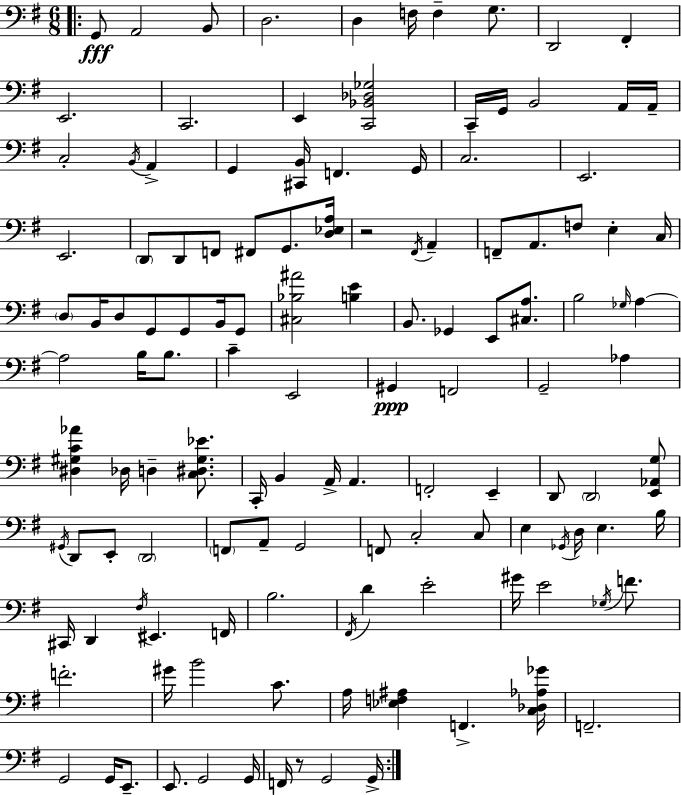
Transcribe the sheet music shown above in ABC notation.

X:1
T:
M:6/8
L:1/8
K:G clef=bass
|: !fff!G,, A,,4 B,, | D,6 | D,2 =F,/2 !tenuto!=F,2 G,3/2 | D,,4 .F,,2 |
E,,6 | C,,6 | E,,2 [C,,_B,,_D,_G,]4 | !tenuto!C,,/2 G,,/2 B,,4 A,,/2 !tenuto!A,,/2 |
.C,4 {/B,,/2} !accent!A,,2 | G,,2 [^C,,B,,]/2 =F,,3 G,,/2 | C,6 | E,,6 |
E,,6 | D,, D,, =F,, ^F,, G,,3/2 [D,_E,A,]/2 | z4 {/F,,/2} !tenuto!A,,2 | !tenuto!=F,, A,,3/2 =F, .E,2 C,/2 |
D, B,,/2 D, G,, G,, B,,/2 G,, | [^C,_B,^A]4 [=B,E]2 | B,,3/2 _G,,2 E,, [^C,A,]3/2 | B,4 {_G,/2} A,2- |
A,4 B,/2 B,3/2 | !tenuto!C2 E,,4 | !ppp!^G,,2 =F,,4 | !tenuto!G,,4 _A,2 |
[^D,^G,C_A]2 _D,/2 !tenuto!=D,2 [C,^D,^G,_E]3/2 | .C,,/2 B,,2 !accent!A,,/2 A,,3 | .=F,,4 !tenuto!E,,2 | D,, D,,4 [E,,_A,,G,] |
{/^G,,/2} D,, .E,, D,,4 | =F,, !tenuto!A,, G,,4 | =F,, .C,4 C, | E,2 {/_G,,/2} D,/2 E,3 B,/2 |
^C,,/2 D,,2 {/F,/2} ^E,,3 =F,,/2 | B,6 | {/F,,/2} D2 .E4 | ^G/2 E4 {/_G,/2} =F3/2 |
.=F6 | ^G/2 B4 C3/2 | A,/2 [_E,=F,^A,]2 !accent!=F,,3 [C,_D,_A,_G]/2 | !tenuto!=F,,6 |
G,,4 G,,/2 !tenuto!E,,3/2 | E,,3/2 G,,4 G,,/2 | =F,,/2 z G,,4 !accent!G,,/2 :|